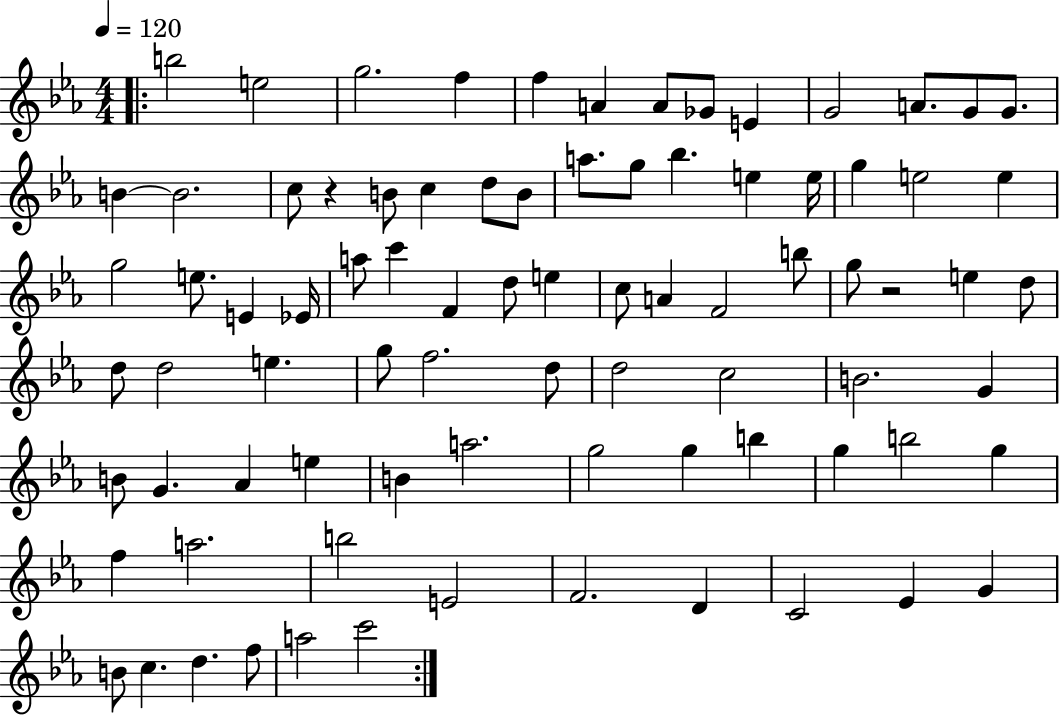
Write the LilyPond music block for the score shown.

{
  \clef treble
  \numericTimeSignature
  \time 4/4
  \key ees \major
  \tempo 4 = 120
  \repeat volta 2 { \bar ".|:" b''2 e''2 | g''2. f''4 | f''4 a'4 a'8 ges'8 e'4 | g'2 a'8. g'8 g'8. | \break b'4~ b'2. | c''8 r4 b'8 c''4 d''8 b'8 | a''8. g''8 bes''4. e''4 e''16 | g''4 e''2 e''4 | \break g''2 e''8. e'4 ees'16 | a''8 c'''4 f'4 d''8 e''4 | c''8 a'4 f'2 b''8 | g''8 r2 e''4 d''8 | \break d''8 d''2 e''4. | g''8 f''2. d''8 | d''2 c''2 | b'2. g'4 | \break b'8 g'4. aes'4 e''4 | b'4 a''2. | g''2 g''4 b''4 | g''4 b''2 g''4 | \break f''4 a''2. | b''2 e'2 | f'2. d'4 | c'2 ees'4 g'4 | \break b'8 c''4. d''4. f''8 | a''2 c'''2 | }
}